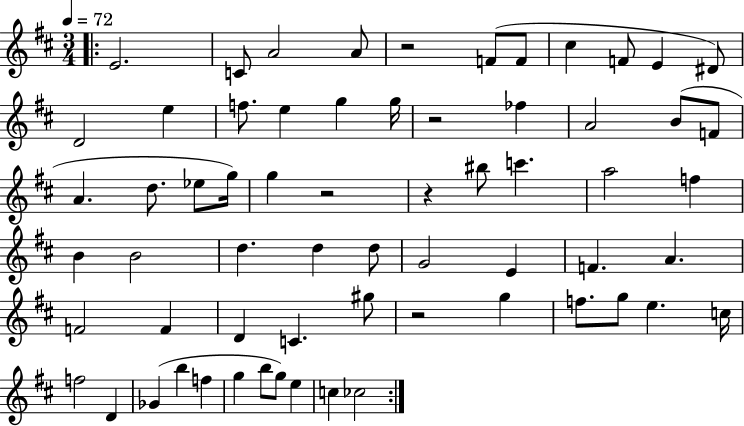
E4/h. C4/e A4/h A4/e R/h F4/e F4/e C#5/q F4/e E4/q D#4/e D4/h E5/q F5/e. E5/q G5/q G5/s R/h Fb5/q A4/h B4/e F4/e A4/q. D5/e. Eb5/e G5/s G5/q R/h R/q B#5/e C6/q. A5/h F5/q B4/q B4/h D5/q. D5/q D5/e G4/h E4/q F4/q. A4/q. F4/h F4/q D4/q C4/q. G#5/e R/h G5/q F5/e. G5/e E5/q. C5/s F5/h D4/q Gb4/q B5/q F5/q G5/q B5/e G5/e E5/q C5/q Cb5/h